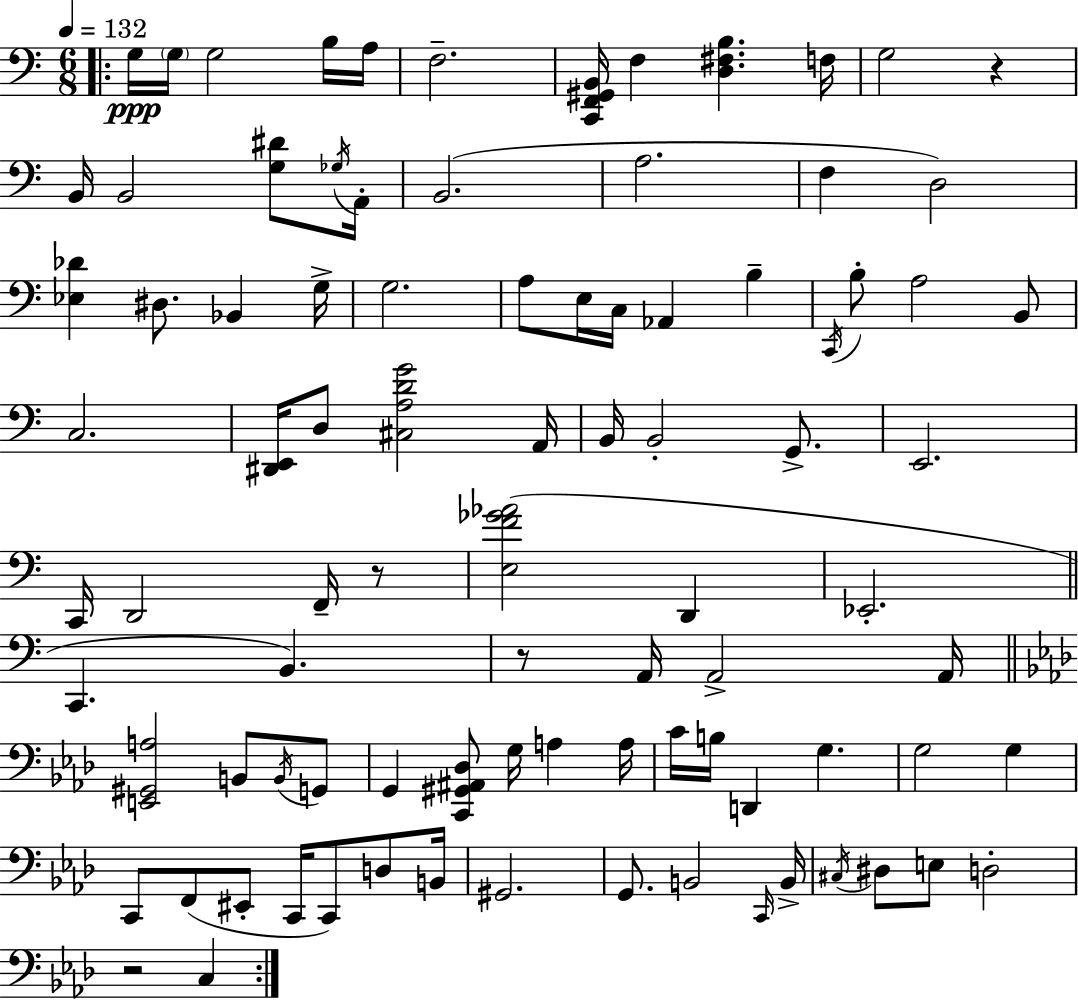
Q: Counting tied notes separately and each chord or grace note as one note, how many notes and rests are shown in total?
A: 90